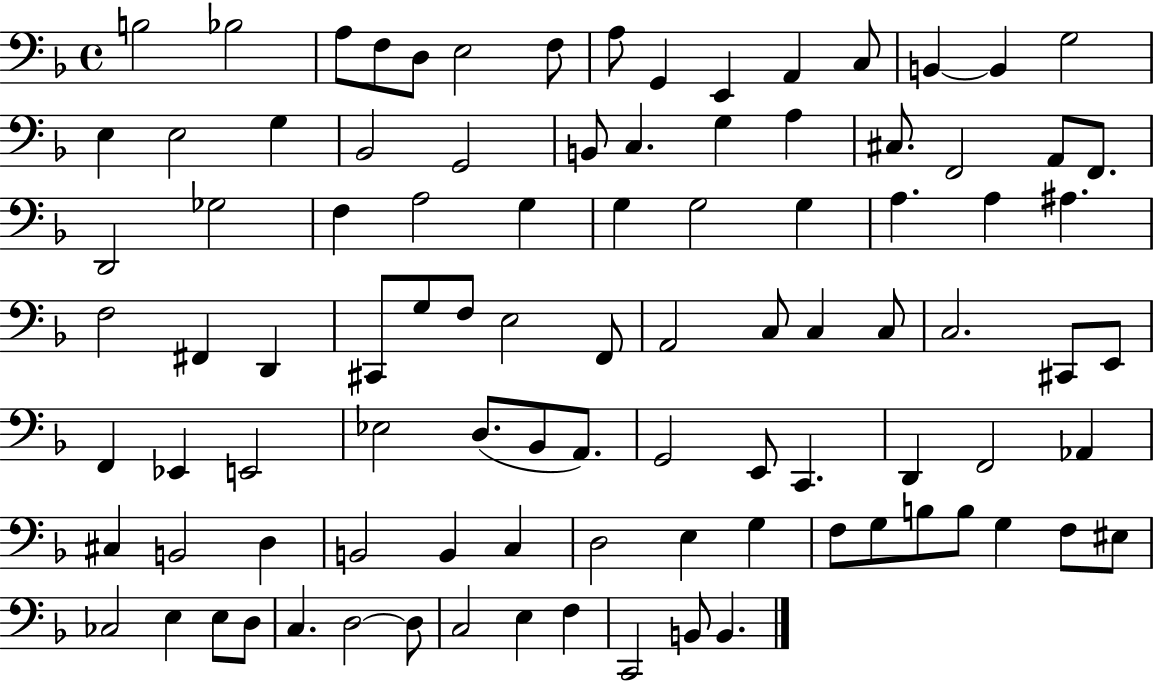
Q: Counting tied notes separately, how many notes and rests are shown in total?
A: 96